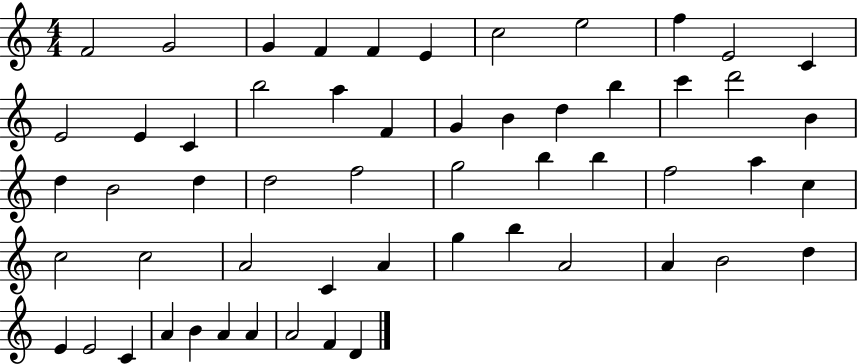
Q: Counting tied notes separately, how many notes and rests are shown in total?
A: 56